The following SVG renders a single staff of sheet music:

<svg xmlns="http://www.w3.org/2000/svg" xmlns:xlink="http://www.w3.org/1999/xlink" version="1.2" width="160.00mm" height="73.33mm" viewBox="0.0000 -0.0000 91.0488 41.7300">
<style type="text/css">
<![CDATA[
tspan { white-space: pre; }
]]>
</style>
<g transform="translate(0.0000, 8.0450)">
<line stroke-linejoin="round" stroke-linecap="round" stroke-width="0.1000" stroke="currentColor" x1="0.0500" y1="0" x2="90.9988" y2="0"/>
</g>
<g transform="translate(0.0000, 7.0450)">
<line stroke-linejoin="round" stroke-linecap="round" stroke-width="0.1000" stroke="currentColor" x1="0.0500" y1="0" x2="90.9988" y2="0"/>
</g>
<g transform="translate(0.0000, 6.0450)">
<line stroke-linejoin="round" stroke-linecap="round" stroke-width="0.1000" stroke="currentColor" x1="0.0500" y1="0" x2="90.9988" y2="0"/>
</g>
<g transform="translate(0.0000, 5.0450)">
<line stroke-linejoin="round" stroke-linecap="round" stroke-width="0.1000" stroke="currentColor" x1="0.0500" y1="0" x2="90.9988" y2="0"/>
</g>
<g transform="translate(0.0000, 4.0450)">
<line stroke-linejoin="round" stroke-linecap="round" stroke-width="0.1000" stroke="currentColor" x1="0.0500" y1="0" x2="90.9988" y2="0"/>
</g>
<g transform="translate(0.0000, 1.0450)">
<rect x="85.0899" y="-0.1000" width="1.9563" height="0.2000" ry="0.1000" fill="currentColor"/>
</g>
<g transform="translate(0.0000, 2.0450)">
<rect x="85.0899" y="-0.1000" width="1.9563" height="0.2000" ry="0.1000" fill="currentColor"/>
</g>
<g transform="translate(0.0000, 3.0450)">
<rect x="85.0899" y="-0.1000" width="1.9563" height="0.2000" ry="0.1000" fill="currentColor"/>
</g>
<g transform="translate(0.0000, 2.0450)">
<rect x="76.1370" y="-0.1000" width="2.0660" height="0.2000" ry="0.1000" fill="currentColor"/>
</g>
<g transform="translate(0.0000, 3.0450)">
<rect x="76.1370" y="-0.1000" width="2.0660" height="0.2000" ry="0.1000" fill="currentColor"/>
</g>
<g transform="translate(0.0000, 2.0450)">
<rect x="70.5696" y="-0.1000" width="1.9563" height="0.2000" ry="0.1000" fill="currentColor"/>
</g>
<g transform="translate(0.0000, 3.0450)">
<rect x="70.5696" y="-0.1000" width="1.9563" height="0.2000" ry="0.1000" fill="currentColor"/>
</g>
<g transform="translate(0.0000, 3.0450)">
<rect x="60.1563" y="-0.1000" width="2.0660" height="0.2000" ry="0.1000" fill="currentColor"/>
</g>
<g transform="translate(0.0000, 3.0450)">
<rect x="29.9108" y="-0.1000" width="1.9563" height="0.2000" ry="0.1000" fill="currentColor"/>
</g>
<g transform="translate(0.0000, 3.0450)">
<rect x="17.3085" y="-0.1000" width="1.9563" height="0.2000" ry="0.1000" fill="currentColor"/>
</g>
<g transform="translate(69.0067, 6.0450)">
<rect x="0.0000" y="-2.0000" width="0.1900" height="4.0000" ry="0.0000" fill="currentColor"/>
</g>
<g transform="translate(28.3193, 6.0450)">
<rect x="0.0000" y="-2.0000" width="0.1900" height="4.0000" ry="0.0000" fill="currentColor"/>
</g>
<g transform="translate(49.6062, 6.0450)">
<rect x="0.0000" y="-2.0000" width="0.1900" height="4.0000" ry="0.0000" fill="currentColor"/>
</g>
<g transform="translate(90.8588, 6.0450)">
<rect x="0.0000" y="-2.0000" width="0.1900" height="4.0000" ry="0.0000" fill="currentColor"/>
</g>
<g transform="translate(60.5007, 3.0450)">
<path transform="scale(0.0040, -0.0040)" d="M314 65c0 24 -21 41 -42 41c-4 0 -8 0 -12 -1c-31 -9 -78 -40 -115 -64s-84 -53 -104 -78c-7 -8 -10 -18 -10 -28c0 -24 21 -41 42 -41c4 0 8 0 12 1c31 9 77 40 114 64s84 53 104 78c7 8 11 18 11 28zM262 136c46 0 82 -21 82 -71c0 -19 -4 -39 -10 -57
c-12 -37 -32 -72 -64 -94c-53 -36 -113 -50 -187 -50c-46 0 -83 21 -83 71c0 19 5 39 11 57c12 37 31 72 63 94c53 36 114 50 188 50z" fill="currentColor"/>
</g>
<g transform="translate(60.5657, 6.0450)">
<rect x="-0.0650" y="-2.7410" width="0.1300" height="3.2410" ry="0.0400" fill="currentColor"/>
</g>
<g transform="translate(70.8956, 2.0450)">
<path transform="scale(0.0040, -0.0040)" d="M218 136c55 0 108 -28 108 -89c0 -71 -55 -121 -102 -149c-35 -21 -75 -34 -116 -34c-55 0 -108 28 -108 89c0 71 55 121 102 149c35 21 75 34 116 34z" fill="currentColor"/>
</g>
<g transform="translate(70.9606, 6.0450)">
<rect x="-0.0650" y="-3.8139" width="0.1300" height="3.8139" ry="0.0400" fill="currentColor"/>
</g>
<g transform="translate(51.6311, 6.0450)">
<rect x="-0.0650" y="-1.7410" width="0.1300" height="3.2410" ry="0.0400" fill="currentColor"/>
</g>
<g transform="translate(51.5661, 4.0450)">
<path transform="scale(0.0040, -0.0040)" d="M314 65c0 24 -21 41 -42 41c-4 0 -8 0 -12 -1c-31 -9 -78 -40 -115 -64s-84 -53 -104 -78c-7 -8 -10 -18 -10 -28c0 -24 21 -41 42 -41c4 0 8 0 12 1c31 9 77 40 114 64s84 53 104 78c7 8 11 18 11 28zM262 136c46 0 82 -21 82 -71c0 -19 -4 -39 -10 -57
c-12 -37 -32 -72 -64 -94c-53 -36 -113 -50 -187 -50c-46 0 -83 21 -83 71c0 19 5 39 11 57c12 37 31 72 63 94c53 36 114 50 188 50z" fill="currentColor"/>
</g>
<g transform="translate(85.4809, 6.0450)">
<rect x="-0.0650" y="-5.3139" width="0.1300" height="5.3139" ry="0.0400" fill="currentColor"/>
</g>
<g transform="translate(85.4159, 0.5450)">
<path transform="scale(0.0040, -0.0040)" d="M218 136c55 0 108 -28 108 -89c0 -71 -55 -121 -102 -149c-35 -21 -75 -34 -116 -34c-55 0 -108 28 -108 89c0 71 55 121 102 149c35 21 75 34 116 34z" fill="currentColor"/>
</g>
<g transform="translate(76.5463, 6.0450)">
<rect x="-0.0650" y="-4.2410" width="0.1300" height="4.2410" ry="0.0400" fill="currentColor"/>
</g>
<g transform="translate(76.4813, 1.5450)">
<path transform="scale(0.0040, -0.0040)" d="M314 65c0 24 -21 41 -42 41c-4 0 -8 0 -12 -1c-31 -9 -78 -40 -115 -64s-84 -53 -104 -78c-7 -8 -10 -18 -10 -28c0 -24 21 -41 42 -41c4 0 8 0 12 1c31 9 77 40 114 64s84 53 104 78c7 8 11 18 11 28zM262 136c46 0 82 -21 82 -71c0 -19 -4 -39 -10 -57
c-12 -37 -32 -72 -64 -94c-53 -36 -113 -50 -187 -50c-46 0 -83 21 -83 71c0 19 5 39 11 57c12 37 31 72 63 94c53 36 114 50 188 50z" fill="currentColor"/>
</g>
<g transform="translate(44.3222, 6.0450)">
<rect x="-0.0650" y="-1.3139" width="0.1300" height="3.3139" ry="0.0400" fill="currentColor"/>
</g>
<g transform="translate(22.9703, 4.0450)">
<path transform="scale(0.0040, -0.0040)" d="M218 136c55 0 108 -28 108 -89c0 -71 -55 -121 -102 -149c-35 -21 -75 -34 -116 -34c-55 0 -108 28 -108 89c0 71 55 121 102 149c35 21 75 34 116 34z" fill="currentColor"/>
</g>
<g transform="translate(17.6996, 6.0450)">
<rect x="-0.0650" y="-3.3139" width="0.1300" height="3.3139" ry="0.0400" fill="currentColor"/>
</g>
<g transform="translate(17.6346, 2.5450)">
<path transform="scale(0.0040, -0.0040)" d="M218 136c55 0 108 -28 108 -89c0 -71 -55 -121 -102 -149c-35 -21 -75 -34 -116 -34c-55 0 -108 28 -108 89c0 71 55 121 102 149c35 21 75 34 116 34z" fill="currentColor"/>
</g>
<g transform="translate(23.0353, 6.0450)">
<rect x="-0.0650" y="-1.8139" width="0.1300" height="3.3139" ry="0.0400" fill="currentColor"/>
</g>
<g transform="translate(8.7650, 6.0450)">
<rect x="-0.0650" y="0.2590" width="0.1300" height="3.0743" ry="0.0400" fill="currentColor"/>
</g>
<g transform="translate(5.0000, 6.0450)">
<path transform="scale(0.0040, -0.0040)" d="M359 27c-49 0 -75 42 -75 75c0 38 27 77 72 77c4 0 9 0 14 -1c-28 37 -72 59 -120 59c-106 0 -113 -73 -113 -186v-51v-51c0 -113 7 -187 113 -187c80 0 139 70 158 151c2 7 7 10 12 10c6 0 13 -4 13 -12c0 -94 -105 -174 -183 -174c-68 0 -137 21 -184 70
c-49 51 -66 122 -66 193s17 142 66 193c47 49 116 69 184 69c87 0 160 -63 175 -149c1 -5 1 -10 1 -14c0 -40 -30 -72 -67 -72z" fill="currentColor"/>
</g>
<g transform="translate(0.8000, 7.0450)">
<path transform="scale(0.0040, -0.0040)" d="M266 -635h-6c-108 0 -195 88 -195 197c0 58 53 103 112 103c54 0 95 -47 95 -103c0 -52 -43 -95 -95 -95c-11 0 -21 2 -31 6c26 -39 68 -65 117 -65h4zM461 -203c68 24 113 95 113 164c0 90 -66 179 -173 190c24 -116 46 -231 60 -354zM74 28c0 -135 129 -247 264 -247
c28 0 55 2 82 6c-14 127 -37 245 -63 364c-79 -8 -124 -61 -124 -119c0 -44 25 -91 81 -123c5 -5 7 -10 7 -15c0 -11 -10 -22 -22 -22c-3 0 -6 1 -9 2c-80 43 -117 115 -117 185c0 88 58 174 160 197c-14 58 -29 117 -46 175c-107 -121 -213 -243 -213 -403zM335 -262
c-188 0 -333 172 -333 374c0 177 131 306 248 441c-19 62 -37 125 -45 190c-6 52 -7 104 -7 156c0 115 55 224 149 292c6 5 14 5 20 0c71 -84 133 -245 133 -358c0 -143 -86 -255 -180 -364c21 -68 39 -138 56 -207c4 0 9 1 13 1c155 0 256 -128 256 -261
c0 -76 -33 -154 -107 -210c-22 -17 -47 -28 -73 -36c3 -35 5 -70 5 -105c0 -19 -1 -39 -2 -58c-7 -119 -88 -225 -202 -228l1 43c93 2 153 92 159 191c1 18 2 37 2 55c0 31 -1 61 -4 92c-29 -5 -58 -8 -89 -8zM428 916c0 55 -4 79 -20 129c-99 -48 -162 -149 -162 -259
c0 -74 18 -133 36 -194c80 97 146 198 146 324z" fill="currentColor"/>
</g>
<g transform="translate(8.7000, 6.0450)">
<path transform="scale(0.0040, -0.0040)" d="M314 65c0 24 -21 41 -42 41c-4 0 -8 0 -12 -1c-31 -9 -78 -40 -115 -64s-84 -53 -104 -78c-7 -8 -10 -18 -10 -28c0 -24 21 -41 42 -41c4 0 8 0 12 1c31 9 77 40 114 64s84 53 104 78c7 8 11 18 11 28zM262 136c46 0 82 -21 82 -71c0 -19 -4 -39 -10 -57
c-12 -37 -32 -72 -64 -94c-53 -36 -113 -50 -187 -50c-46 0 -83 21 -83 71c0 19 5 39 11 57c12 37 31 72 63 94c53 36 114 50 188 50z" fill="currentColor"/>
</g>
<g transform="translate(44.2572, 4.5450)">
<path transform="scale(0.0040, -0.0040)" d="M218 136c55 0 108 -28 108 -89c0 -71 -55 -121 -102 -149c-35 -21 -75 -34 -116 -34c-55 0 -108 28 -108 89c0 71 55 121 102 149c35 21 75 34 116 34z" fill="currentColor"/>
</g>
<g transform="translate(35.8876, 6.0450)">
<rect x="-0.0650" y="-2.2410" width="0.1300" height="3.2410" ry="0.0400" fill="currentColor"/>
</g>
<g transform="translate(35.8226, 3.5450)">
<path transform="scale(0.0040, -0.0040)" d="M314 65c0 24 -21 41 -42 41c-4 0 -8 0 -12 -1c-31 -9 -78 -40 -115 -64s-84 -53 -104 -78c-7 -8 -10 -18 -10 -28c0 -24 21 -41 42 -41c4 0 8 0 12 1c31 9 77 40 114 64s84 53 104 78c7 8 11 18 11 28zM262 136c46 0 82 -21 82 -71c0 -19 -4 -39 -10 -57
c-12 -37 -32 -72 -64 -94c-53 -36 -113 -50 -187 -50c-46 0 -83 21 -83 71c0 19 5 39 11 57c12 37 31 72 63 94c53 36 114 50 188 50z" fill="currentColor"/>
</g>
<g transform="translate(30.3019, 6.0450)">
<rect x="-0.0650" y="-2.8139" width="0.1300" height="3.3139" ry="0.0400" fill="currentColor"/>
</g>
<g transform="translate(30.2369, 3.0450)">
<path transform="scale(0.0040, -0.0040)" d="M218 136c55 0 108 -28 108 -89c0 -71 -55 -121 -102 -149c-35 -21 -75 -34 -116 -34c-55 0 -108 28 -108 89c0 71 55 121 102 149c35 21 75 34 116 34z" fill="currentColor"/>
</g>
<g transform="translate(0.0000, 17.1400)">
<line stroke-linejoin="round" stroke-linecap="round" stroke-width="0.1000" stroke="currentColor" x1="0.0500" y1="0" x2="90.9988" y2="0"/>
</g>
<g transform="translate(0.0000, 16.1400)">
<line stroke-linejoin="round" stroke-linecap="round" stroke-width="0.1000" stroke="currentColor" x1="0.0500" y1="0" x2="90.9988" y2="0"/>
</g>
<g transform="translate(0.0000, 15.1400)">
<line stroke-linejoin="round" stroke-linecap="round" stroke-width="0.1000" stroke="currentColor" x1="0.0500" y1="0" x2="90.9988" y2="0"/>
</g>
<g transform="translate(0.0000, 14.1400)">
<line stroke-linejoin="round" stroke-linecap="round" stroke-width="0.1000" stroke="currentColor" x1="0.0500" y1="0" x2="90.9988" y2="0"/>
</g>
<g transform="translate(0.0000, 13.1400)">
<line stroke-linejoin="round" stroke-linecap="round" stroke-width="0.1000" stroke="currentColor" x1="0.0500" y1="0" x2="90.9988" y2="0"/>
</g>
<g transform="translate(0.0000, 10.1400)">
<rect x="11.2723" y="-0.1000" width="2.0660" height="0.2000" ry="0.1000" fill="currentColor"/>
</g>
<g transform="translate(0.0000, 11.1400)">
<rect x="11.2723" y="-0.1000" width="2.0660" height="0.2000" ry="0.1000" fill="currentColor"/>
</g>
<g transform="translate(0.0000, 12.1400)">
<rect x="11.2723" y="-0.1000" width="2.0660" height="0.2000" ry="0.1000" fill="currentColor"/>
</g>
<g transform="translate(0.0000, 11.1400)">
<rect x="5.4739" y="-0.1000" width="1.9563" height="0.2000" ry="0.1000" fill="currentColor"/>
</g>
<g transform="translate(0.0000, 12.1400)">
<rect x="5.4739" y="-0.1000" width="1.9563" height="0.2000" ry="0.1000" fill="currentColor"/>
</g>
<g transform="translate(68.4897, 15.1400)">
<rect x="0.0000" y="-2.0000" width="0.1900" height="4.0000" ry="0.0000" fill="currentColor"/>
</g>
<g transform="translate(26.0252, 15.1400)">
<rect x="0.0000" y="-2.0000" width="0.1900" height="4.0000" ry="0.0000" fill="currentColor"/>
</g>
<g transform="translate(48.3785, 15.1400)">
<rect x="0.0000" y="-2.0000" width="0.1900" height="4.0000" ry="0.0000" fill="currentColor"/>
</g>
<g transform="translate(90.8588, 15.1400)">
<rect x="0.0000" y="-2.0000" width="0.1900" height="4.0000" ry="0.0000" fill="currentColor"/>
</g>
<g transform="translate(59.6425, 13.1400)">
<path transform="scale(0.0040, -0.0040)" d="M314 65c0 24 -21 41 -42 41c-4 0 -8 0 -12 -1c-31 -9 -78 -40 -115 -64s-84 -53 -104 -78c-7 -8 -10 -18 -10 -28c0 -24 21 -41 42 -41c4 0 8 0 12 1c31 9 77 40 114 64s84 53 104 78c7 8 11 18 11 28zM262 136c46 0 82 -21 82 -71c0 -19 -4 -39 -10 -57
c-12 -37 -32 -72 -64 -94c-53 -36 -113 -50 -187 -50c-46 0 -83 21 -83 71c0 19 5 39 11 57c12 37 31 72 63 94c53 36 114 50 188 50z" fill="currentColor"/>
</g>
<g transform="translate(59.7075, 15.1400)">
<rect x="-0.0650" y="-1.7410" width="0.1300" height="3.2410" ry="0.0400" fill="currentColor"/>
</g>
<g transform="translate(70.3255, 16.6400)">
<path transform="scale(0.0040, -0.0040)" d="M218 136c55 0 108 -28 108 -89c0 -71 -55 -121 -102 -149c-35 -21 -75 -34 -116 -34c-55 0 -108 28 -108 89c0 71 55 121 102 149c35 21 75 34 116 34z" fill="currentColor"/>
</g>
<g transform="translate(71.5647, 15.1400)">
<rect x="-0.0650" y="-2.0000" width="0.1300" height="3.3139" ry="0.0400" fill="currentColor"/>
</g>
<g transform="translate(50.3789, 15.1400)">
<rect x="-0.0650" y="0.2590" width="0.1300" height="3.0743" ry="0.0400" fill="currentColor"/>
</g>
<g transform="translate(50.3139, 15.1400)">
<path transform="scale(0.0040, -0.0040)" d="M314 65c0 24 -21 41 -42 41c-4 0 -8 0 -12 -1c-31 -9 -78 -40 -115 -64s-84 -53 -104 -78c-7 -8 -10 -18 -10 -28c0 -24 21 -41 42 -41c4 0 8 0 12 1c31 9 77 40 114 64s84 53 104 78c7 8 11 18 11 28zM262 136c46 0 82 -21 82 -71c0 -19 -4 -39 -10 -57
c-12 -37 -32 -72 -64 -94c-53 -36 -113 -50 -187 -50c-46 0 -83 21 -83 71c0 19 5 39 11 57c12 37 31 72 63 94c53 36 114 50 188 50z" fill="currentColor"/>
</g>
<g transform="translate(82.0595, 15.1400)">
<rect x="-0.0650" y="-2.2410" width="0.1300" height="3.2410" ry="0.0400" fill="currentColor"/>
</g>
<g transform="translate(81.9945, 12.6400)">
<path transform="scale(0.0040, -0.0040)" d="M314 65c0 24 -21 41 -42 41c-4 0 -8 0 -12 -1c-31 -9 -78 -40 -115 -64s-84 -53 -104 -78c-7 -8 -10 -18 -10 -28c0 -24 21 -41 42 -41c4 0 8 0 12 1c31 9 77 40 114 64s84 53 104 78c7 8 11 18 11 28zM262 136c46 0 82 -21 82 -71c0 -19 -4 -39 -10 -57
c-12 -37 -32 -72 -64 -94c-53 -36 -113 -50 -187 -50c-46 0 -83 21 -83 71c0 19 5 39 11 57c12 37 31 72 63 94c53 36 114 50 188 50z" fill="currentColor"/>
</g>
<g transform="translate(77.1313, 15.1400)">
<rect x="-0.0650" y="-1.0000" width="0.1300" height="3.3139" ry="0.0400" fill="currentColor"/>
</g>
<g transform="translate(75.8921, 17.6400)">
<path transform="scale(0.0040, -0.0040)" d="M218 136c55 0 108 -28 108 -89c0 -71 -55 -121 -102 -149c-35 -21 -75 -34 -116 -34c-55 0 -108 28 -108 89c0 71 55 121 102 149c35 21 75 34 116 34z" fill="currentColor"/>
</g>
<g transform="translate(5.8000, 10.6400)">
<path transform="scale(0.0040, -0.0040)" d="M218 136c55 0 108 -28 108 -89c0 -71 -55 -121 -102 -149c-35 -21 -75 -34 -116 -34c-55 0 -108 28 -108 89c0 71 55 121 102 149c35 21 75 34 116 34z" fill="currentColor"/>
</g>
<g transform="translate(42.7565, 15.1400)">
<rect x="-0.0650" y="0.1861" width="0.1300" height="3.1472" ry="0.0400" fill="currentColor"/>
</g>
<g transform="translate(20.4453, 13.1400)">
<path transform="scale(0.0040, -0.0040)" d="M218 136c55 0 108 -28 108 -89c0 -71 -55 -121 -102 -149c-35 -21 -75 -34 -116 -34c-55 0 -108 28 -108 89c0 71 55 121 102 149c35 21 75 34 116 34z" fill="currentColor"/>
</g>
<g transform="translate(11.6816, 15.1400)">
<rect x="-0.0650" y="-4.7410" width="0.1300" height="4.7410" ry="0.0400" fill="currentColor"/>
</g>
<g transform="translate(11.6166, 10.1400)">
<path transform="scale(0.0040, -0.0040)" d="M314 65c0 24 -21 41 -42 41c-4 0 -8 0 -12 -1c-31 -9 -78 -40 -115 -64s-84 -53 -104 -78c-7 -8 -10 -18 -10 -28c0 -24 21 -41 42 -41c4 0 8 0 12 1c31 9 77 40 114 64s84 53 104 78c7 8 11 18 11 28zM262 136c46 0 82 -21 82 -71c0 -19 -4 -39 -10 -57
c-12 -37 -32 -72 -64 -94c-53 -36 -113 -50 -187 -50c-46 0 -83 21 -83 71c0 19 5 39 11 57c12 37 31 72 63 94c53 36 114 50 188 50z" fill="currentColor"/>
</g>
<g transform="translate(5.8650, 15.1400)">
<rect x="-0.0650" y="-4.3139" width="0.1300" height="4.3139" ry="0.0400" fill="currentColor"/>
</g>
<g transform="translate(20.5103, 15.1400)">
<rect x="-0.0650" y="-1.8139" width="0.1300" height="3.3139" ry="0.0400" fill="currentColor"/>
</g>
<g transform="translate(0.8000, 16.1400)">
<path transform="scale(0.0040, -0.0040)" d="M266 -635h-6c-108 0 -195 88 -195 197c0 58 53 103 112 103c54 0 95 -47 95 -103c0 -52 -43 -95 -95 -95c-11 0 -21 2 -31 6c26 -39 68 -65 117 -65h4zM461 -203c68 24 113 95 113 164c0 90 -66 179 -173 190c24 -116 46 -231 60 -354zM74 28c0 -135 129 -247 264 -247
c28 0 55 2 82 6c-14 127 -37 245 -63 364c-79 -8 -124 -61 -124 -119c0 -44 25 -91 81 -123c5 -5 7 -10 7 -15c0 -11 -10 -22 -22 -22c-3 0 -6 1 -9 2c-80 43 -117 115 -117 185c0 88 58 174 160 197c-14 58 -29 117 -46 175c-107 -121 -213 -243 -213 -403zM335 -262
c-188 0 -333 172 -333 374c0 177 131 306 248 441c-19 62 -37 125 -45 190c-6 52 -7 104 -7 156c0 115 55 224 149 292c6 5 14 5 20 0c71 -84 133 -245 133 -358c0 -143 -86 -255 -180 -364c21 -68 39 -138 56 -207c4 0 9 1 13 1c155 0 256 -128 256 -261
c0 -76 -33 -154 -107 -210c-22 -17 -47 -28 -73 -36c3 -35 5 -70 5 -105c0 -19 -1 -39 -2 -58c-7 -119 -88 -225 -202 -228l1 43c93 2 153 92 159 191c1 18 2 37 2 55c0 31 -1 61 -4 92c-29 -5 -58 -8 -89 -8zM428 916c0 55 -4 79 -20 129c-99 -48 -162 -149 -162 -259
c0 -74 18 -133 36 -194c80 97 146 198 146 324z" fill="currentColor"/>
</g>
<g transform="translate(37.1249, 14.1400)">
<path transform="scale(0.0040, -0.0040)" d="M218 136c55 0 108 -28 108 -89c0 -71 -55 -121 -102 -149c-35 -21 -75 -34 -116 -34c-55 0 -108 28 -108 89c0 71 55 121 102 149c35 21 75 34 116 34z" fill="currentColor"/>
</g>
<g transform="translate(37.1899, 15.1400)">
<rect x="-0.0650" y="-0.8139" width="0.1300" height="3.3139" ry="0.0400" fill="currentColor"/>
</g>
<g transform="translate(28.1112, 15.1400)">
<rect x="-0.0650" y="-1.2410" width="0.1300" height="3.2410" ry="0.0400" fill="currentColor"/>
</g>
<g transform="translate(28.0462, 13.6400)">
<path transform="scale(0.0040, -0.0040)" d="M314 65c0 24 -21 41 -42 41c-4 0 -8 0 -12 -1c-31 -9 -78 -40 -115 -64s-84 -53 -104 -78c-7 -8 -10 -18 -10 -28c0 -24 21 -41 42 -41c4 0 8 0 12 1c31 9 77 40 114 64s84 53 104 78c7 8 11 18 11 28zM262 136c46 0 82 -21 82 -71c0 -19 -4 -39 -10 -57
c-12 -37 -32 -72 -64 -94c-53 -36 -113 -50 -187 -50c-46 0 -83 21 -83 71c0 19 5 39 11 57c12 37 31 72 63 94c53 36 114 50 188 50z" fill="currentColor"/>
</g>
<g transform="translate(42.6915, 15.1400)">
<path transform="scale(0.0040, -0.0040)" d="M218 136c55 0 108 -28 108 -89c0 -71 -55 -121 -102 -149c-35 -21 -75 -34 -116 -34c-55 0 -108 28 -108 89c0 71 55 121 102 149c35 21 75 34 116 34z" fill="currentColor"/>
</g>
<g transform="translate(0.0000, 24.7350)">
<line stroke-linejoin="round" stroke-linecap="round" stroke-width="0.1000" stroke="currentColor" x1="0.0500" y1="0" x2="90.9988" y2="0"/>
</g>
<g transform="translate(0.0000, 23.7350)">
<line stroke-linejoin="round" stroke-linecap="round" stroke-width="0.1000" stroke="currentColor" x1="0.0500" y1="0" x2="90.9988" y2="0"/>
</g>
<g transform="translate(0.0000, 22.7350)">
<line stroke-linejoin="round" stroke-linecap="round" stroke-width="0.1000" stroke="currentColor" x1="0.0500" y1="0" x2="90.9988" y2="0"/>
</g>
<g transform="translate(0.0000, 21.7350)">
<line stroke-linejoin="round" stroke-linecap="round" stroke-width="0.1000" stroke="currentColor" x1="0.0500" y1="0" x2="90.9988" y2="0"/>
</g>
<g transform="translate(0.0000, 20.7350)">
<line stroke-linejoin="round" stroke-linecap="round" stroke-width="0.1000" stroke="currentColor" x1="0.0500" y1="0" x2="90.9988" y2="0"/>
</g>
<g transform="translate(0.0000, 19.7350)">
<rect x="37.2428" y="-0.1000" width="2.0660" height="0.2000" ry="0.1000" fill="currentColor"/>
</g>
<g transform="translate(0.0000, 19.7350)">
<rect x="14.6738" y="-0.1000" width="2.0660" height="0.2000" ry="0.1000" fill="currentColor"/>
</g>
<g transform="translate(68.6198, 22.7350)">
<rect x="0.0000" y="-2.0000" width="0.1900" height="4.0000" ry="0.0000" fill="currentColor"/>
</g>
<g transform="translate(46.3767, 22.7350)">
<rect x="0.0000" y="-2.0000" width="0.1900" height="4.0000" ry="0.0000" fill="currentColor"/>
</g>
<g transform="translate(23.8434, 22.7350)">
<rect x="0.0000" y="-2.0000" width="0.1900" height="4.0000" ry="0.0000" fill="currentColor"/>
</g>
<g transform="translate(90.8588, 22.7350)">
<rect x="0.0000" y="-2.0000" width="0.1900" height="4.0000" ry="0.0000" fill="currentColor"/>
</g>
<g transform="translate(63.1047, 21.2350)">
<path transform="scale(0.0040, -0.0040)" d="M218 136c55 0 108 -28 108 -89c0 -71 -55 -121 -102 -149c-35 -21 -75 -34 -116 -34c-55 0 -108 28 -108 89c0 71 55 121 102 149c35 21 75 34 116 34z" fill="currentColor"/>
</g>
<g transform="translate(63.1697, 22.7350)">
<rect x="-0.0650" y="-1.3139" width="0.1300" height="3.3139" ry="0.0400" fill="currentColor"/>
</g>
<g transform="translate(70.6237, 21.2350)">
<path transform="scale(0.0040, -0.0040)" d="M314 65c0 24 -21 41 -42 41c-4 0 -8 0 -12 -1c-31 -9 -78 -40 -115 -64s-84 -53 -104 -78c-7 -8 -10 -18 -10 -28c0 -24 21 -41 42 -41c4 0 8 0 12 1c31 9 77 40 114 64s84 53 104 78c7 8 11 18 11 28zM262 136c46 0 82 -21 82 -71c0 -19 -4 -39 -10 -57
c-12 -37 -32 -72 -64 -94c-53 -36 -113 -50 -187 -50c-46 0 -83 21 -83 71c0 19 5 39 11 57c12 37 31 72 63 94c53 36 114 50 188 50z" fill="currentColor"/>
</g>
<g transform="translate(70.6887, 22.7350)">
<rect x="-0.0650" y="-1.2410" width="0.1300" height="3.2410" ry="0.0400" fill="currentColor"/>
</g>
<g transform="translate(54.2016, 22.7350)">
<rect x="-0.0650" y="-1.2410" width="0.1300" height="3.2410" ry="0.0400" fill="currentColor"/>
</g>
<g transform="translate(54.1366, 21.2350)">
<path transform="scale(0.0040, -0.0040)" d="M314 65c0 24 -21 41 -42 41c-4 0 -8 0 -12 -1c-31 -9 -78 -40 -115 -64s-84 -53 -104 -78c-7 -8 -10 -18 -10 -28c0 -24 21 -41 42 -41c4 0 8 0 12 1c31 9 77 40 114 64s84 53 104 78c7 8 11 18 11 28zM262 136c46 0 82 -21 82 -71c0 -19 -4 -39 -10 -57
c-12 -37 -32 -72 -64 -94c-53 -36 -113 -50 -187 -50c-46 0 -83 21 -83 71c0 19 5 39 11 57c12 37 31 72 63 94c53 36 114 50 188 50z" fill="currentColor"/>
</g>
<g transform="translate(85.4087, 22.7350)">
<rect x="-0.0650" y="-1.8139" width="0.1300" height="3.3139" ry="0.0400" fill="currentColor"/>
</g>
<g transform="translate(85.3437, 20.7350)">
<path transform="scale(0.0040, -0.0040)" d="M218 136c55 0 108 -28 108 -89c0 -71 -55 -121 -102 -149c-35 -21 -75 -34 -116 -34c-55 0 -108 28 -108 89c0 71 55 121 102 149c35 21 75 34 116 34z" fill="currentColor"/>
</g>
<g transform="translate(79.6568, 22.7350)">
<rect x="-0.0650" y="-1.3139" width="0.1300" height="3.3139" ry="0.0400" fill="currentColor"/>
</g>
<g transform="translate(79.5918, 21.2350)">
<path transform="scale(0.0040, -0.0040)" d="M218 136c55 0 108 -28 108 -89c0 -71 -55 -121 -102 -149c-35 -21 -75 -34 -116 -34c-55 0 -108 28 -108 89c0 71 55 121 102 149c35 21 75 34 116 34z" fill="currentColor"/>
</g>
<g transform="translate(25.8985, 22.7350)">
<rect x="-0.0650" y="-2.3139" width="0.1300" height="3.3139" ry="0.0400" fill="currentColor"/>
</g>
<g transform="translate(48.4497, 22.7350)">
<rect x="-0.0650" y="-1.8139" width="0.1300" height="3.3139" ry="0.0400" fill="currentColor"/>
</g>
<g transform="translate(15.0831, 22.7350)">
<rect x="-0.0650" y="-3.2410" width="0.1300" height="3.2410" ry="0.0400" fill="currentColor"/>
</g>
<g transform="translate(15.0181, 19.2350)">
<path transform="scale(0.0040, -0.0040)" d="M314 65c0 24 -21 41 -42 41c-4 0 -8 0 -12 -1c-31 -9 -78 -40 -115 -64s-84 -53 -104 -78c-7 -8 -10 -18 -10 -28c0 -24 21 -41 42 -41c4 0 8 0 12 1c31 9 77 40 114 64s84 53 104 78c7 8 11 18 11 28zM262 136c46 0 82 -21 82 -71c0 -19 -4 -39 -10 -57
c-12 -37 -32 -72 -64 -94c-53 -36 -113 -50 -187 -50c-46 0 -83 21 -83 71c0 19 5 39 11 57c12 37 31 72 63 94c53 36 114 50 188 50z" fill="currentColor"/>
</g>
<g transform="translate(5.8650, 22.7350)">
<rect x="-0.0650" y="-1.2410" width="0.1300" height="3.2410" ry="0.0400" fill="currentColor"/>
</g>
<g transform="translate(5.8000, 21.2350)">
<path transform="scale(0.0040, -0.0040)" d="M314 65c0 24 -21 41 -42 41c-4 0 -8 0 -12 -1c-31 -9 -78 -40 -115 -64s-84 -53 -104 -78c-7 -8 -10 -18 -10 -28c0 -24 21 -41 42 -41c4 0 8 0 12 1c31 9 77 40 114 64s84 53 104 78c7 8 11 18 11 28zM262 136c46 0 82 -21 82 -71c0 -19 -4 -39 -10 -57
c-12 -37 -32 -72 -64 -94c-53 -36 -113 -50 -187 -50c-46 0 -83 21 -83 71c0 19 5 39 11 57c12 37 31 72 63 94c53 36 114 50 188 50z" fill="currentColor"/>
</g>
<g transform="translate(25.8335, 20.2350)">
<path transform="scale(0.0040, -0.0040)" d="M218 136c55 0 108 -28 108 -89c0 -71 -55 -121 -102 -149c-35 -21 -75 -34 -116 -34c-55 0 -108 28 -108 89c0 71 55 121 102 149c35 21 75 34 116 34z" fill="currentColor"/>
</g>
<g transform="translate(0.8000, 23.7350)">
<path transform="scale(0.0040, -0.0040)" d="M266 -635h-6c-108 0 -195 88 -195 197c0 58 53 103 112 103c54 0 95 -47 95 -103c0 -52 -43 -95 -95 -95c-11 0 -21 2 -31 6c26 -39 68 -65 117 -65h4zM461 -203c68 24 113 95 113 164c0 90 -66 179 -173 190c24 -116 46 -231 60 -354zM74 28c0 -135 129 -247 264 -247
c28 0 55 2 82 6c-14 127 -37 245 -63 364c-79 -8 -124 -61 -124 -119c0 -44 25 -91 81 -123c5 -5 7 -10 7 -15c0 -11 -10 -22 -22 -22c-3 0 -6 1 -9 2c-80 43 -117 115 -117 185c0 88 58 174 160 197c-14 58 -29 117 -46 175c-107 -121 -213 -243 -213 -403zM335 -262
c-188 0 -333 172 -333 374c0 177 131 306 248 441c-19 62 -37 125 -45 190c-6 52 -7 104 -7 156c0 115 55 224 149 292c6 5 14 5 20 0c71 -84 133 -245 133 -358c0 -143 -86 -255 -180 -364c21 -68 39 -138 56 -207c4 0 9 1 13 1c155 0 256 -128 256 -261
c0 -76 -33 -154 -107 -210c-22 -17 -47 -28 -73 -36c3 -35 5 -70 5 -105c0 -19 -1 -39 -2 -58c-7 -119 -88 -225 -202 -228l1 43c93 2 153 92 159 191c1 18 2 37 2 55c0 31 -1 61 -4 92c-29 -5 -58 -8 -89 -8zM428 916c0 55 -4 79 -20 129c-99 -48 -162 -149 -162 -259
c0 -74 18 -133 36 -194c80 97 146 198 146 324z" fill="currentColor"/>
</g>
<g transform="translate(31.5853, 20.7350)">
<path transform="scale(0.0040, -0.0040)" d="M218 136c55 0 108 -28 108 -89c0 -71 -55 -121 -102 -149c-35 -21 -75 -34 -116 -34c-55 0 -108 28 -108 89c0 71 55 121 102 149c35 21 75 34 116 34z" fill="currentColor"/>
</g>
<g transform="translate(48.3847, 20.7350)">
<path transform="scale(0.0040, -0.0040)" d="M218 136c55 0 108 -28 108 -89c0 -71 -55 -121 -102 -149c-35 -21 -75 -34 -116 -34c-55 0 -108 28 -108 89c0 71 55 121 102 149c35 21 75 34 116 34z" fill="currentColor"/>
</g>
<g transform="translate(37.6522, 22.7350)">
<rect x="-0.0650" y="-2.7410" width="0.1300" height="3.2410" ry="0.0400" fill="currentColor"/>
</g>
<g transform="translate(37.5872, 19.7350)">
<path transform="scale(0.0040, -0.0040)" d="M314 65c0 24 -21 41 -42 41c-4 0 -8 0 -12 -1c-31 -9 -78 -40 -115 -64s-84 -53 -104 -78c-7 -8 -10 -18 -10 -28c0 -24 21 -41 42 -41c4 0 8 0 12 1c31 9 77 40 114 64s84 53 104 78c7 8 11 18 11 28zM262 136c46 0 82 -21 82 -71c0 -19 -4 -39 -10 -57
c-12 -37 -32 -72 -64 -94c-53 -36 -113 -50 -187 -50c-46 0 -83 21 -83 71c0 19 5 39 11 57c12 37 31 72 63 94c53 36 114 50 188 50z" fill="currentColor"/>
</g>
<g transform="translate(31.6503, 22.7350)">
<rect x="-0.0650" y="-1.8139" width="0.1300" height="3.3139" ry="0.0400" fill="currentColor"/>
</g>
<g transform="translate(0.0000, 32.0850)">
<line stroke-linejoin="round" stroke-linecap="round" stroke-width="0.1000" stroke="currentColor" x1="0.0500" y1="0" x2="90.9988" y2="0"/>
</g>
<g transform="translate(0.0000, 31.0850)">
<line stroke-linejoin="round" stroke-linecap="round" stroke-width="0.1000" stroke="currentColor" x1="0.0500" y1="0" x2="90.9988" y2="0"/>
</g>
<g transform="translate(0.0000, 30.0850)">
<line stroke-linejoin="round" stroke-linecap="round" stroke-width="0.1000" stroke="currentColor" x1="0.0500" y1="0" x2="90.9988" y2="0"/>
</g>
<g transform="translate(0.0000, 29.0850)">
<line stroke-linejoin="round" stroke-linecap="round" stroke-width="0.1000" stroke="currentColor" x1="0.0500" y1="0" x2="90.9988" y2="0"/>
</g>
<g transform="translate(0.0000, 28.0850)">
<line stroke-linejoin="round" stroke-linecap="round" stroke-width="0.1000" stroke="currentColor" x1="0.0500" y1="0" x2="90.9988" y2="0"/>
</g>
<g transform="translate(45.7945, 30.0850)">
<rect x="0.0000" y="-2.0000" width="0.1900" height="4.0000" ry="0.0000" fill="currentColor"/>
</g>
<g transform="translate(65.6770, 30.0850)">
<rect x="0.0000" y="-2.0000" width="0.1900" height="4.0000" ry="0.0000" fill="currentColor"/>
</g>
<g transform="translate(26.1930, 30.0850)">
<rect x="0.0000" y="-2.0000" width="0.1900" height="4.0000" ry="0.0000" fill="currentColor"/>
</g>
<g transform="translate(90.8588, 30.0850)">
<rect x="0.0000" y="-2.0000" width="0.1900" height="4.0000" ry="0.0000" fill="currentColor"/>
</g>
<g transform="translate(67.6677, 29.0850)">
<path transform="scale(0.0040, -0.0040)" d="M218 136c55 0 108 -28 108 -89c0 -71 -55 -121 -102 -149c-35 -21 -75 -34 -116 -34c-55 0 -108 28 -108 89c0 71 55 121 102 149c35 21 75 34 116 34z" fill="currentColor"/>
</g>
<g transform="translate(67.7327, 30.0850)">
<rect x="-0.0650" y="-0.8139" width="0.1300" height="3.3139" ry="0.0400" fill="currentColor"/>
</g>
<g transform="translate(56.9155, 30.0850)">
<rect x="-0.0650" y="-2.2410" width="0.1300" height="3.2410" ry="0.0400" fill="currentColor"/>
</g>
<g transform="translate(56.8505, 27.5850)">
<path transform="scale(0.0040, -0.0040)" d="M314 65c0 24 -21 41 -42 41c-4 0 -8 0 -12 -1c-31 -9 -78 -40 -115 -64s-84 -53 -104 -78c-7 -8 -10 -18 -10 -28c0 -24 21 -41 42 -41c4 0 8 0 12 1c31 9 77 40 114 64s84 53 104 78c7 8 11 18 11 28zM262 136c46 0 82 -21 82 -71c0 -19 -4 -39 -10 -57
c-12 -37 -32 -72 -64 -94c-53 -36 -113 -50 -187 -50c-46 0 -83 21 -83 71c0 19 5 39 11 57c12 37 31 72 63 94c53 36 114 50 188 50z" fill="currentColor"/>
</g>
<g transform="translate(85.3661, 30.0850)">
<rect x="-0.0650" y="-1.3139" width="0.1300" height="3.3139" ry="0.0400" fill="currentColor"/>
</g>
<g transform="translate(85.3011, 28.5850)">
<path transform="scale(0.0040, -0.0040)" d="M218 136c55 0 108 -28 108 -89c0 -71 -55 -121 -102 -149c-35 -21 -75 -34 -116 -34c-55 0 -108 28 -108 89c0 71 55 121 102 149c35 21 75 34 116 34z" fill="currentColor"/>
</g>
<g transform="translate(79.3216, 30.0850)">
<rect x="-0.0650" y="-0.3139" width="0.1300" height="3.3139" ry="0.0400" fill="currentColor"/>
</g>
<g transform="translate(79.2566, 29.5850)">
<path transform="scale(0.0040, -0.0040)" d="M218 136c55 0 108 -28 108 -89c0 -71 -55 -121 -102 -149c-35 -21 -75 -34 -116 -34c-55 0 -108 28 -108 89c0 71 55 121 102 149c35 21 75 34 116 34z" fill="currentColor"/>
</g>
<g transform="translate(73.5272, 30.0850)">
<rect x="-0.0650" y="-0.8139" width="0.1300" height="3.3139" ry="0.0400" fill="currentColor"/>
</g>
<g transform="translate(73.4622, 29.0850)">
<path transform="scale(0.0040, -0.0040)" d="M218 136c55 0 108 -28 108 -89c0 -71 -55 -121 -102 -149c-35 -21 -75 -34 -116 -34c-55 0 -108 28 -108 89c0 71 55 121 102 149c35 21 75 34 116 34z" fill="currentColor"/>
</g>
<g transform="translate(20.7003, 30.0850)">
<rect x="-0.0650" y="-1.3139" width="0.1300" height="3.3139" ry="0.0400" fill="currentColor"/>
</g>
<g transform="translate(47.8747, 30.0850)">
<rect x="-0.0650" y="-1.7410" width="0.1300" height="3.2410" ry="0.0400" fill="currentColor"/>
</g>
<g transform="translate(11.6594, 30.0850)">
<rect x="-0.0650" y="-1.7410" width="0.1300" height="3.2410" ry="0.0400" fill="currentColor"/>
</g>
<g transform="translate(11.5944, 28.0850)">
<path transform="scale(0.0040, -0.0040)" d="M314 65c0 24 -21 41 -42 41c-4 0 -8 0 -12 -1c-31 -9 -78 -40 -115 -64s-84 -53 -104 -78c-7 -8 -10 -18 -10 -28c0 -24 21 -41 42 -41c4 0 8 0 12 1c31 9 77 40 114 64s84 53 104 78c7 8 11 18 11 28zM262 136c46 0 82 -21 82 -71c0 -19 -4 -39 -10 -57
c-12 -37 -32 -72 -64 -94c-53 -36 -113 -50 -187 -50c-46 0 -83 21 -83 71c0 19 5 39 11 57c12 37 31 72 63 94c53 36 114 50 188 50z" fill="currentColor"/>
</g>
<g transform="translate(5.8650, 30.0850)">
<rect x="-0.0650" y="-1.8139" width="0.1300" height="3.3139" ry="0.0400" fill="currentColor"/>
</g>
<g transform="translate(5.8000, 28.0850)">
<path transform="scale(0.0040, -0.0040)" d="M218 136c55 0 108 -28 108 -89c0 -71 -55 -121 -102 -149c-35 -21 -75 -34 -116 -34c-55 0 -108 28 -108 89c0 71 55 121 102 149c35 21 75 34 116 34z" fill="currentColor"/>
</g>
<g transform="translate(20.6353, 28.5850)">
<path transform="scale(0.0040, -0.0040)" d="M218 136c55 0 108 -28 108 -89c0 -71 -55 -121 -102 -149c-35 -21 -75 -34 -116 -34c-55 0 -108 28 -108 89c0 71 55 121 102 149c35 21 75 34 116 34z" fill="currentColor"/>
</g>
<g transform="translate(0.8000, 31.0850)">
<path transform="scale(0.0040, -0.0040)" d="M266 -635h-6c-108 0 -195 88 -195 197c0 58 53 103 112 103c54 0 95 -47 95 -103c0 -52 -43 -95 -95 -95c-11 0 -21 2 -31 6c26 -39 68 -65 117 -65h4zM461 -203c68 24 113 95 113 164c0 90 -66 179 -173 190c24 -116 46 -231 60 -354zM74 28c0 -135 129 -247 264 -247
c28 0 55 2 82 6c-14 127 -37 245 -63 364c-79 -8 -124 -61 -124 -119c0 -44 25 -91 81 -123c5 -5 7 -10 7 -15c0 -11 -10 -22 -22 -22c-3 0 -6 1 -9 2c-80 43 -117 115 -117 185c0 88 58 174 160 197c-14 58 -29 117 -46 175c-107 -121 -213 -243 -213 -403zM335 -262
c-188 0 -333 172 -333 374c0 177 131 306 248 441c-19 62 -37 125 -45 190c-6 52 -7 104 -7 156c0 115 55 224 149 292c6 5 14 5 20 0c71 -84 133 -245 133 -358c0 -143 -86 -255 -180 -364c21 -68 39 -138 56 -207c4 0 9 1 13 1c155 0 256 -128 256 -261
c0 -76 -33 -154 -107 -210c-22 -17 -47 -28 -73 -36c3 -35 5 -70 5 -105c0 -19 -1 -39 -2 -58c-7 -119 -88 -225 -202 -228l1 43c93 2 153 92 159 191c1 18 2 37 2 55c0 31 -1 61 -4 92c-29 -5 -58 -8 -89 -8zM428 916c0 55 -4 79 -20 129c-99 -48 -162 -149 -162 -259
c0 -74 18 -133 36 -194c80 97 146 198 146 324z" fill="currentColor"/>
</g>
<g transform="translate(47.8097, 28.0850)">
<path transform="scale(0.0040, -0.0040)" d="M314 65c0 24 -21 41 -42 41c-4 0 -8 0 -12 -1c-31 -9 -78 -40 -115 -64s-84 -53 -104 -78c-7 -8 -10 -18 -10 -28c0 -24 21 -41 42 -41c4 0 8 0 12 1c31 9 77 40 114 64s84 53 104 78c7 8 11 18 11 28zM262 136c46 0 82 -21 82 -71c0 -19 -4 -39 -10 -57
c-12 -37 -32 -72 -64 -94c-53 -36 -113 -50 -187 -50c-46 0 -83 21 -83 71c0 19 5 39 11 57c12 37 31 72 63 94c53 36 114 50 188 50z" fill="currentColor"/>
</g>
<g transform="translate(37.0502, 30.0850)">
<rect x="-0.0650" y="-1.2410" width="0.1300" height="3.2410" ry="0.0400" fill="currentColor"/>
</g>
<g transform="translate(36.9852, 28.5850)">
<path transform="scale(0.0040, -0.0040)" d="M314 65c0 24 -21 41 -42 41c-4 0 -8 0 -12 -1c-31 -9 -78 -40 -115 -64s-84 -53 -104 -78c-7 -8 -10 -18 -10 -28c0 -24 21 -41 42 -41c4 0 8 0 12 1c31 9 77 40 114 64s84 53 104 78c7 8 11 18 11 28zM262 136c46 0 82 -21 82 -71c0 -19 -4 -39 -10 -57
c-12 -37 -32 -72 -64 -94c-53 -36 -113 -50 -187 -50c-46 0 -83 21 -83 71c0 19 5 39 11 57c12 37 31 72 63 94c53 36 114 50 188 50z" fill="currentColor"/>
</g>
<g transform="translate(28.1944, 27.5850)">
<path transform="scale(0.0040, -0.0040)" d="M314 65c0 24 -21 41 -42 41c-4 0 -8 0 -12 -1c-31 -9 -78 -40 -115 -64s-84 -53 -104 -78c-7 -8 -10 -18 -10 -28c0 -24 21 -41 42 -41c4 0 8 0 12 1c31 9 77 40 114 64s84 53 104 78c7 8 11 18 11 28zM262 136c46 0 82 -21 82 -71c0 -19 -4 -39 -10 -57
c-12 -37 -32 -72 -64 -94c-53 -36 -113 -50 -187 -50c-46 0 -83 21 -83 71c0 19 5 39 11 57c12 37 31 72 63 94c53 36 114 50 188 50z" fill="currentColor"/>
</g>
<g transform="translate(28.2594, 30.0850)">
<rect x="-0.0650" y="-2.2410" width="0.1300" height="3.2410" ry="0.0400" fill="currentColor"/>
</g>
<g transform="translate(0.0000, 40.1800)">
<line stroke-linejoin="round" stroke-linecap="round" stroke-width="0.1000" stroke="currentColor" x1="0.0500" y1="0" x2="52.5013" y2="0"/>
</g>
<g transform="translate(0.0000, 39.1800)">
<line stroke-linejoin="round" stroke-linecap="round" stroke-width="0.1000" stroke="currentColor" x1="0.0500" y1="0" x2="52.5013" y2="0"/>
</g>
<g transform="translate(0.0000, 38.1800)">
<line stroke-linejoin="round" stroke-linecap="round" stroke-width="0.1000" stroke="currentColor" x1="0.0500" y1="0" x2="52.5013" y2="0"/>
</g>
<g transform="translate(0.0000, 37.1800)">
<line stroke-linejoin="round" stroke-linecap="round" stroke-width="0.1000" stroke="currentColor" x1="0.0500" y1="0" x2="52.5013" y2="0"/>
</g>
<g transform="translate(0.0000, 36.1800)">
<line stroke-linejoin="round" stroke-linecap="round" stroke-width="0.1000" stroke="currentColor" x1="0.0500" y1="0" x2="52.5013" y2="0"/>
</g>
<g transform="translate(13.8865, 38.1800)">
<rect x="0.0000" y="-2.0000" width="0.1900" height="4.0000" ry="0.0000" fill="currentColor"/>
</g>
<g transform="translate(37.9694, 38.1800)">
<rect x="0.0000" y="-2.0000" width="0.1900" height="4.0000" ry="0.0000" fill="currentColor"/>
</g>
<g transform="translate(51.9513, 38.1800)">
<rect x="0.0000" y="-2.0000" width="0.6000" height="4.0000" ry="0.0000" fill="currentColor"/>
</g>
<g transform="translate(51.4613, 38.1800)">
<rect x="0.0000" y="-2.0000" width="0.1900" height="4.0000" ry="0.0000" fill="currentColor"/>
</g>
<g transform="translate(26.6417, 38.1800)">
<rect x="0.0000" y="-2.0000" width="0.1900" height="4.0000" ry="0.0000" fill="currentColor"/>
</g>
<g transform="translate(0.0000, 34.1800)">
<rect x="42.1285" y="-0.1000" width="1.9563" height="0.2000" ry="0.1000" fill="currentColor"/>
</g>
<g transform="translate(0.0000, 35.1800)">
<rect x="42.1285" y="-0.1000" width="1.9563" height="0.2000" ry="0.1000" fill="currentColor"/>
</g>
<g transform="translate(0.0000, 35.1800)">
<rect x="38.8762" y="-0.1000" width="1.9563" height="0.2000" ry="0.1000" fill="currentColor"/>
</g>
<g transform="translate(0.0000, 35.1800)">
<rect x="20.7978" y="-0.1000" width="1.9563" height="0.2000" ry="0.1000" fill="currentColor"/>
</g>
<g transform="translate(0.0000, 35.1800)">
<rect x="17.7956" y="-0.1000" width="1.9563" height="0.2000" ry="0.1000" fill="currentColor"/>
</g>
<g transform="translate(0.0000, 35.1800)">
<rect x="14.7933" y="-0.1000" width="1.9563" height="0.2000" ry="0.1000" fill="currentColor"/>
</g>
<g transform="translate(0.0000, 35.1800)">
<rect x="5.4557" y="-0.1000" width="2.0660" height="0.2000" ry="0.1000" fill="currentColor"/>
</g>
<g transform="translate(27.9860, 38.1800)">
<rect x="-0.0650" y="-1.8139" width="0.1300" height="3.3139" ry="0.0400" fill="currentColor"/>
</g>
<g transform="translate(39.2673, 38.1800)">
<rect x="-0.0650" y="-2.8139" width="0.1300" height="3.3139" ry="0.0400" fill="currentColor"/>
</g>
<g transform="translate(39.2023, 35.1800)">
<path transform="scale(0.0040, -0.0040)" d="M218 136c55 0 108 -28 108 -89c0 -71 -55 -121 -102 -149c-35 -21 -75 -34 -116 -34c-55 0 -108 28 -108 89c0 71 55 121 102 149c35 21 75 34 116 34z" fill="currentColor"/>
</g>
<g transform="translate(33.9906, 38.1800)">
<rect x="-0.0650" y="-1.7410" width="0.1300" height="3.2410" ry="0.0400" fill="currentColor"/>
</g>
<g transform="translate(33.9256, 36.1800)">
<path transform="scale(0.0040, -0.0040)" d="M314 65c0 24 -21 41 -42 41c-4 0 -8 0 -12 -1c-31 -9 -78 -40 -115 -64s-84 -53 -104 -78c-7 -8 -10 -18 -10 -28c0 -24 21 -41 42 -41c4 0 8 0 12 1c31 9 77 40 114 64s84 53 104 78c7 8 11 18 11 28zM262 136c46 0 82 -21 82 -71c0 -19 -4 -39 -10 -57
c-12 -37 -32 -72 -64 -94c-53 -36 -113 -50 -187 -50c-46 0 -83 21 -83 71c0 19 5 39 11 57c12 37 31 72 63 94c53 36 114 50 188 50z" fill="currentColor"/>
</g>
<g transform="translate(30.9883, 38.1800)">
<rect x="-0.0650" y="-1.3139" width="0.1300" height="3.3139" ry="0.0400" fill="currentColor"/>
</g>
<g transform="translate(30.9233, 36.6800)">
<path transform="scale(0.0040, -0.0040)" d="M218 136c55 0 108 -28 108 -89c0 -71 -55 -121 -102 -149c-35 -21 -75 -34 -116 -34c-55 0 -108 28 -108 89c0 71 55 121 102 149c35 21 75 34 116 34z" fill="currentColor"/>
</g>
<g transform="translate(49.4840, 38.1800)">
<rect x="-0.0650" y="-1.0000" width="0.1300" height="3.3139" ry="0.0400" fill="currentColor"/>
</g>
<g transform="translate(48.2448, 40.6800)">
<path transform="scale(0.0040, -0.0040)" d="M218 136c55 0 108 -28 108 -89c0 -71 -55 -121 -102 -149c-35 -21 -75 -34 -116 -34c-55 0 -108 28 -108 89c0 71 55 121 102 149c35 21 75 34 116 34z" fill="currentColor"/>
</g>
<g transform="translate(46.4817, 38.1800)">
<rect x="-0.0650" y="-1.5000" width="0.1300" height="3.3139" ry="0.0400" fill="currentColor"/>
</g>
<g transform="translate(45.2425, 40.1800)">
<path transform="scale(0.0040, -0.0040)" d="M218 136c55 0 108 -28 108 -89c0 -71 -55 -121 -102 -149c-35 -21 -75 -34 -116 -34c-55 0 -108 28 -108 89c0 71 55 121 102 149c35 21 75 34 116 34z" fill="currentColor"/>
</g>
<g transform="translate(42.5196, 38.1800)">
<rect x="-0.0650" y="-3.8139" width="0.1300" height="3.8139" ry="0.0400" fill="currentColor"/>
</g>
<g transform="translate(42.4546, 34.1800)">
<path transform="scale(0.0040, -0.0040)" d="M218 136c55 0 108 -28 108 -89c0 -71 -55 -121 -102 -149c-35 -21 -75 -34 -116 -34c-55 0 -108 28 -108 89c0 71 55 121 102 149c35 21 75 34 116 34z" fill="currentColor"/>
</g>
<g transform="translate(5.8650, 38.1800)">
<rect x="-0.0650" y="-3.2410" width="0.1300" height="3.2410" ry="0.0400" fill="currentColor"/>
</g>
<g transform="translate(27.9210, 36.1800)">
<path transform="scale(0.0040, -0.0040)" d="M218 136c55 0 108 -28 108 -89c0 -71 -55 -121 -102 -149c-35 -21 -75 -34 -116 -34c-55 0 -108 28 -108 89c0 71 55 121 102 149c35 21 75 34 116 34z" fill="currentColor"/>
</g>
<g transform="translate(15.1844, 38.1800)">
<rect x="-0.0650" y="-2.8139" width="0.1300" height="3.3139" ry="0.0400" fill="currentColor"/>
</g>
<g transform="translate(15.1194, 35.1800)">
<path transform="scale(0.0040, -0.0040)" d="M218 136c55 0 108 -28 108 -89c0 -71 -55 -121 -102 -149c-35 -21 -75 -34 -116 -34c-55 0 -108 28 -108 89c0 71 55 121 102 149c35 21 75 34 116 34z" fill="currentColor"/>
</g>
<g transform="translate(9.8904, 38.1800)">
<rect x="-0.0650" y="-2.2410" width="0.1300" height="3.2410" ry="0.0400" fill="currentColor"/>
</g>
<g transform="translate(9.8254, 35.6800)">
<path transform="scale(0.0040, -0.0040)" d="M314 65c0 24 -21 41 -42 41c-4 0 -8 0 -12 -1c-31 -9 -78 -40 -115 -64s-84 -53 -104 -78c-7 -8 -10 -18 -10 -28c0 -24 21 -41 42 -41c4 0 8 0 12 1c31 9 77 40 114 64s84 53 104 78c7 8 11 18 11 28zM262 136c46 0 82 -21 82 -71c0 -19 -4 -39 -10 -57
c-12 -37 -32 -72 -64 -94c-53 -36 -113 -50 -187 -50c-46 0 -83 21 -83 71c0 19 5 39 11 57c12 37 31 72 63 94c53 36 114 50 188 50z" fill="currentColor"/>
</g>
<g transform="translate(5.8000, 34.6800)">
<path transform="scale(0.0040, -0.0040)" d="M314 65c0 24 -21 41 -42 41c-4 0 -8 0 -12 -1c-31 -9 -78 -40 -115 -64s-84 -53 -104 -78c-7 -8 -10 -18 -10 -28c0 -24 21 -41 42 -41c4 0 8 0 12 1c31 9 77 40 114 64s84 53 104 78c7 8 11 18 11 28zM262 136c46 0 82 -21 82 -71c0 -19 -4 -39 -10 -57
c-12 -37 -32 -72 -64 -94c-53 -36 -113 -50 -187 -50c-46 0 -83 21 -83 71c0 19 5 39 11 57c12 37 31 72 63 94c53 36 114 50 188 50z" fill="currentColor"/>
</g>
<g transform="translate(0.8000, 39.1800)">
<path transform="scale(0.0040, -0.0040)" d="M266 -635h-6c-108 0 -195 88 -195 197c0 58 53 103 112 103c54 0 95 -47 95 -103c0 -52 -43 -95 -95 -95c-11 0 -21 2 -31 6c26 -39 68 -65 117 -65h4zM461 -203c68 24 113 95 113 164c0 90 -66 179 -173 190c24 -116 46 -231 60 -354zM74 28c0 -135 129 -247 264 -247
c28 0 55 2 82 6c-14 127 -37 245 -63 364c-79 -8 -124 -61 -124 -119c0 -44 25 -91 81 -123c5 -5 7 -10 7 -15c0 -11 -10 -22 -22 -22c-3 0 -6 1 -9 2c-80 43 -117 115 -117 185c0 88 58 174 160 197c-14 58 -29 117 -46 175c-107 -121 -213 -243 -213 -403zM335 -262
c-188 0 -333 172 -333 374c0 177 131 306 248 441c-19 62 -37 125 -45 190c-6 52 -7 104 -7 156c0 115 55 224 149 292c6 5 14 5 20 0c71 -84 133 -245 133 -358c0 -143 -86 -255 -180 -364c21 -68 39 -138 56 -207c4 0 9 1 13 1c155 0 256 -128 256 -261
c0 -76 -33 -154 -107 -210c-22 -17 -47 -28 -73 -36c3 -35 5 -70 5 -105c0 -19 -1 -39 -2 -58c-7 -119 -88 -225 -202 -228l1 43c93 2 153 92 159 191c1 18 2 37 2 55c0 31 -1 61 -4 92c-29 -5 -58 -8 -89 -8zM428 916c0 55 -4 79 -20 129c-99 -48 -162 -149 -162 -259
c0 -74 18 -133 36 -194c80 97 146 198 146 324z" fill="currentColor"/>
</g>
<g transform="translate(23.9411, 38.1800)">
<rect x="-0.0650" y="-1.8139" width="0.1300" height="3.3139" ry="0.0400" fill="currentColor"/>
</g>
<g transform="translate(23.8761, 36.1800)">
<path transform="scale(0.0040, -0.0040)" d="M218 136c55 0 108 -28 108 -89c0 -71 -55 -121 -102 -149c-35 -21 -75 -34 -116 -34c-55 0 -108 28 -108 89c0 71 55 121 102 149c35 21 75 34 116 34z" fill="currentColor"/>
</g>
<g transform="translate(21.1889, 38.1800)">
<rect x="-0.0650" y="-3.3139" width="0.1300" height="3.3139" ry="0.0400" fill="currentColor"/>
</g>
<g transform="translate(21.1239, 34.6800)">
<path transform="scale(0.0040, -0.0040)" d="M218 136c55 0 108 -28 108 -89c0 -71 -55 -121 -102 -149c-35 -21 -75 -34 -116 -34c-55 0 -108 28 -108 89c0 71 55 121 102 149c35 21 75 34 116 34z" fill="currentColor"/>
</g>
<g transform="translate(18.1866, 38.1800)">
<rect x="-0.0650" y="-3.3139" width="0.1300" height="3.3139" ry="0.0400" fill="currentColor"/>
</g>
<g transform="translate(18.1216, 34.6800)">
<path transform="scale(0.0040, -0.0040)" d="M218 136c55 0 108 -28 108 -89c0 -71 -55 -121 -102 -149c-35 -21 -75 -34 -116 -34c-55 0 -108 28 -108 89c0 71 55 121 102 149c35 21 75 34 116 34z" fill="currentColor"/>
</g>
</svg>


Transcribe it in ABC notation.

X:1
T:
M:C
L:1/8
K:C
B4 b2 f2 | a2 g4 e2 | f4 a4 | c'2 d'4 f'2 |
d'2 e'4 f2 | e4 d2 B2 | B4 f4 | F2 D2 g4 |
e4 b4 | g2 f2 a4 | f2 e4 e2 | e4 e2 f2 |
f2 f4 e2 | g4 e4 | f4 g4 | d2 d2 c2 e2 |
b4 g4 | a2 b2 b2 f2 | f2 e2 f4 | a2 c'2 E2 D2 |]